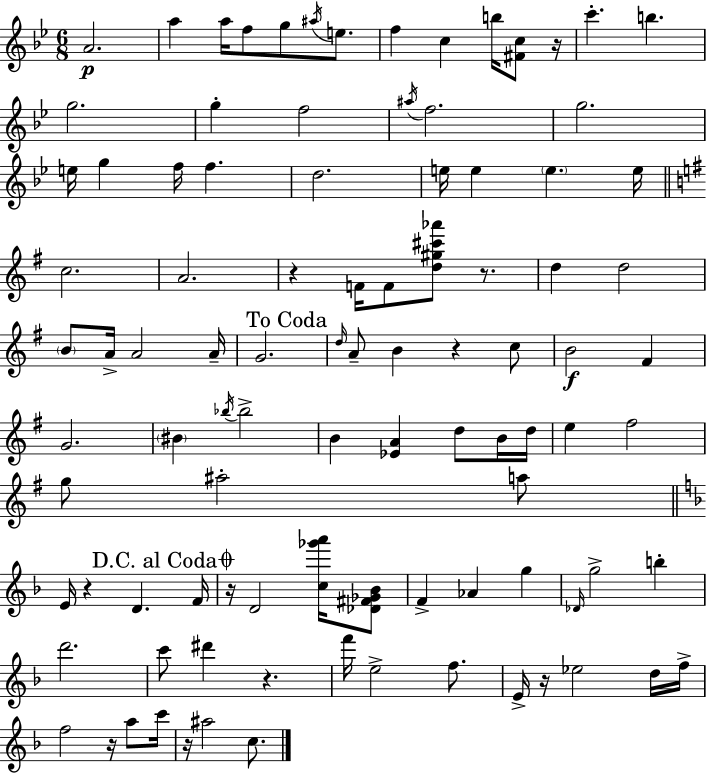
X:1
T:
M:6/8
L:1/8
K:Gm
!p!A6 | a2 a/2 f g {/^a/2} =e3/2 | f2 c2 =b/2 [^Fc] z/2 | .c'3 =b3 |
g6 | .g2 f4 | {/^a/2} f6 | g6 |
=e/2 g2 f/2 f3 | d6 | =e/2 =e2 =e3 =e/2 ||
K:Em
c6 | A6 | z2 =F/2 =F [d^g^c'_a'] z3/2 | d2 d4 |
B !accent!A/2 A4 !tenuto!A/2 | G6 "^To Coda"| {d/2} !tenuto!A B2 z2 c | !f!B4 F2 |
G6 | ^B2 {/_b/2} !accent!_b4 | B2 [_EA]2 d B/2 d/2 | e2 f4 |
g .^a4 =a ||
K:F
E/2 z2 D3 F/2 "^D.C. al Coda"| !coda!z/2 D4 [c_g'a']/2 [_D^F_GB] | !accent!F2 _A2 g2 | {_D/2} !accent!g4 .=b2 |
d'6 | c' ^d'2 z3 | f'/2 !accent!e4 f3/2 | !accent!E/2 z/2 _e4 d/2 !accent!f/2 |
f4 z/2 a c'/2 | z/2 ^a4 c3/2 |]